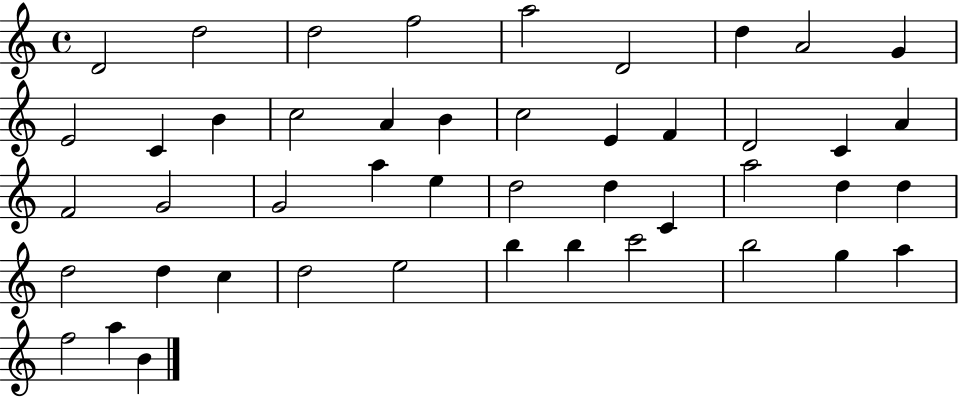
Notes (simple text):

D4/h D5/h D5/h F5/h A5/h D4/h D5/q A4/h G4/q E4/h C4/q B4/q C5/h A4/q B4/q C5/h E4/q F4/q D4/h C4/q A4/q F4/h G4/h G4/h A5/q E5/q D5/h D5/q C4/q A5/h D5/q D5/q D5/h D5/q C5/q D5/h E5/h B5/q B5/q C6/h B5/h G5/q A5/q F5/h A5/q B4/q